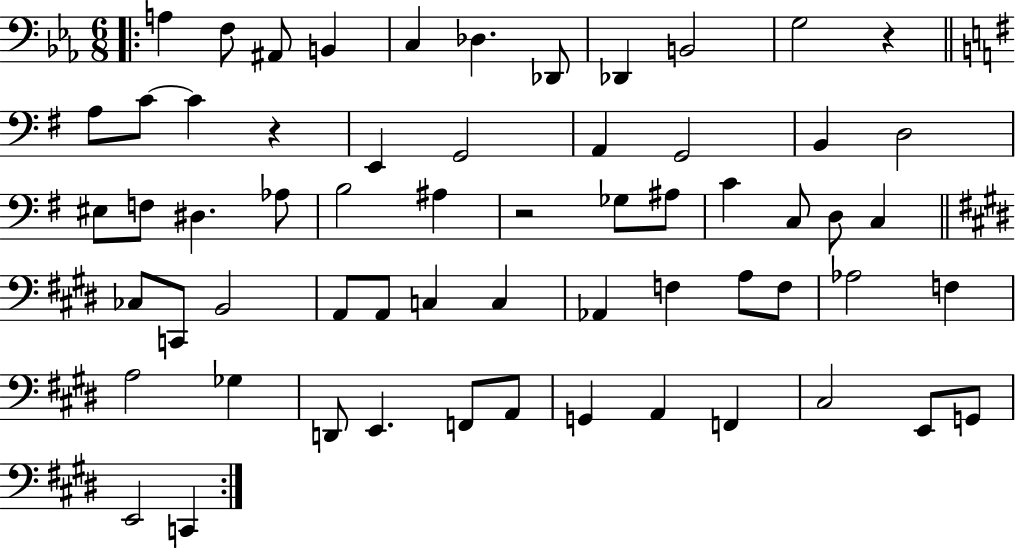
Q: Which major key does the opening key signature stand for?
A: Eb major